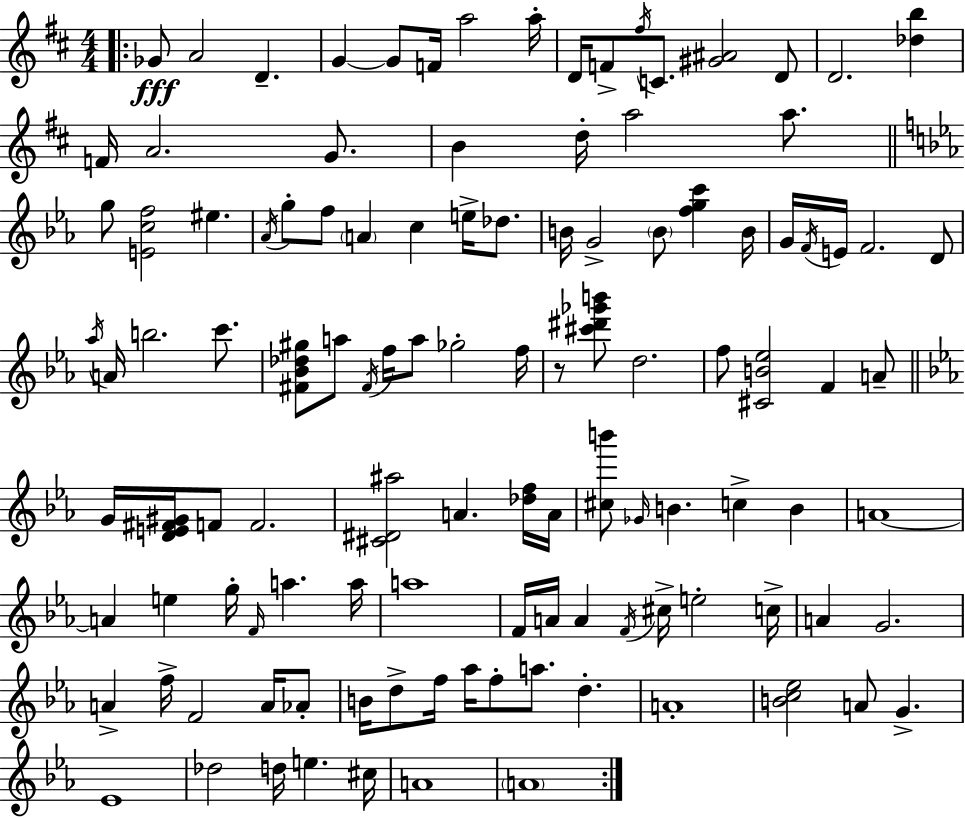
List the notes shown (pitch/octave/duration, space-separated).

Gb4/e A4/h D4/q. G4/q G4/e F4/s A5/h A5/s D4/s F4/e {F#5/s} C4/e. [G#4,A#4]/h D4/e D4/h. [Db5,B5]/q F4/s A4/h. G4/e. B4/q D5/s A5/h A5/e. G5/e [E4,C5,F5]/h E#5/q. {Ab4/s} G5/e F5/e A4/q C5/q E5/s Db5/e. B4/s G4/h B4/e [F5,G5,C6]/q B4/s G4/s {F4/s} E4/s F4/h. D4/e {Ab5/s} A4/s B5/h. C6/e. [F#4,Bb4,Db5,G#5]/e A5/e {F#4/s} F5/s A5/e Gb5/h F5/s R/e [C#6,D#6,Gb6,B6]/e D5/h. F5/e [C#4,B4,Eb5]/h F4/q A4/e G4/s [D4,E4,F#4,G#4]/s F4/e F4/h. [C#4,D#4,A#5]/h A4/q. [Db5,F5]/s A4/s [C#5,B6]/e {Gb4/s} B4/q. C5/q B4/q A4/w A4/q E5/q G5/s {F4/s} A5/q. A5/s A5/w F4/s A4/s A4/q {F4/s} C#5/s E5/h C5/s A4/q G4/h. A4/q F5/s F4/h A4/s Ab4/e B4/s D5/e F5/s Ab5/s F5/e A5/e. D5/q. A4/w [B4,C5,Eb5]/h A4/e G4/q. Eb4/w Db5/h D5/s E5/q. C#5/s A4/w A4/w